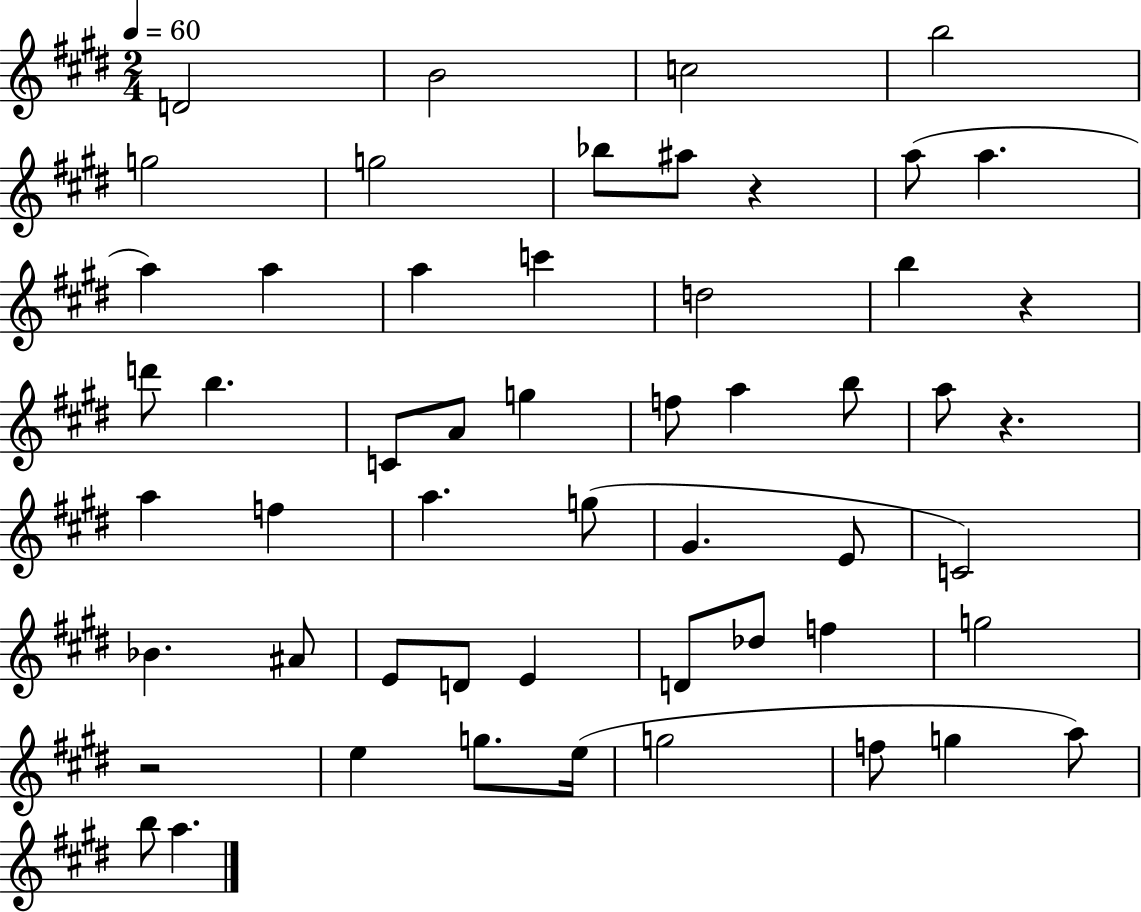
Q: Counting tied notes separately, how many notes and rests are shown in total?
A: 54